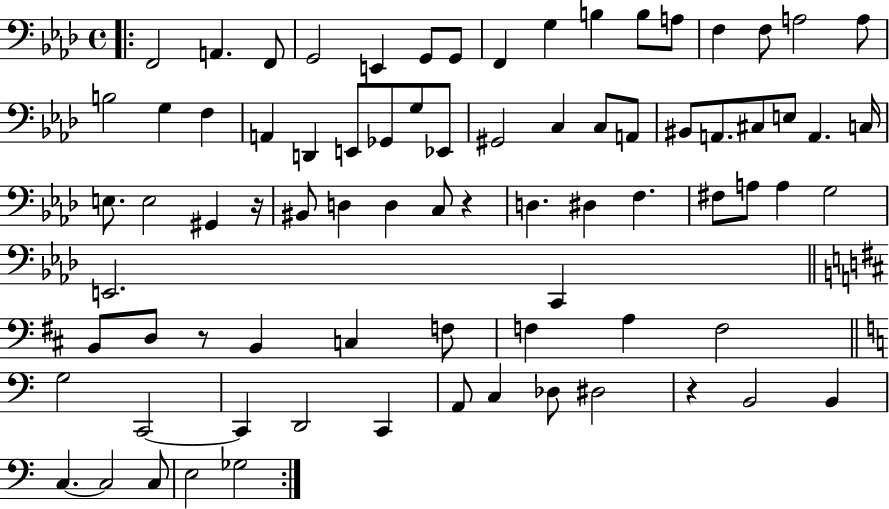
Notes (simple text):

F2/h A2/q. F2/e G2/h E2/q G2/e G2/e F2/q G3/q B3/q B3/e A3/e F3/q F3/e A3/h A3/e B3/h G3/q F3/q A2/q D2/q E2/e Gb2/e G3/e Eb2/e G#2/h C3/q C3/e A2/e B#2/e A2/e. C#3/e E3/e A2/q. C3/s E3/e. E3/h G#2/q R/s B#2/e D3/q D3/q C3/e R/q D3/q. D#3/q F3/q. F#3/e A3/e A3/q G3/h E2/h. C2/q B2/e D3/e R/e B2/q C3/q F3/e F3/q A3/q F3/h G3/h C2/h C2/q D2/h C2/q A2/e C3/q Db3/e D#3/h R/q B2/h B2/q C3/q. C3/h C3/e E3/h Gb3/h